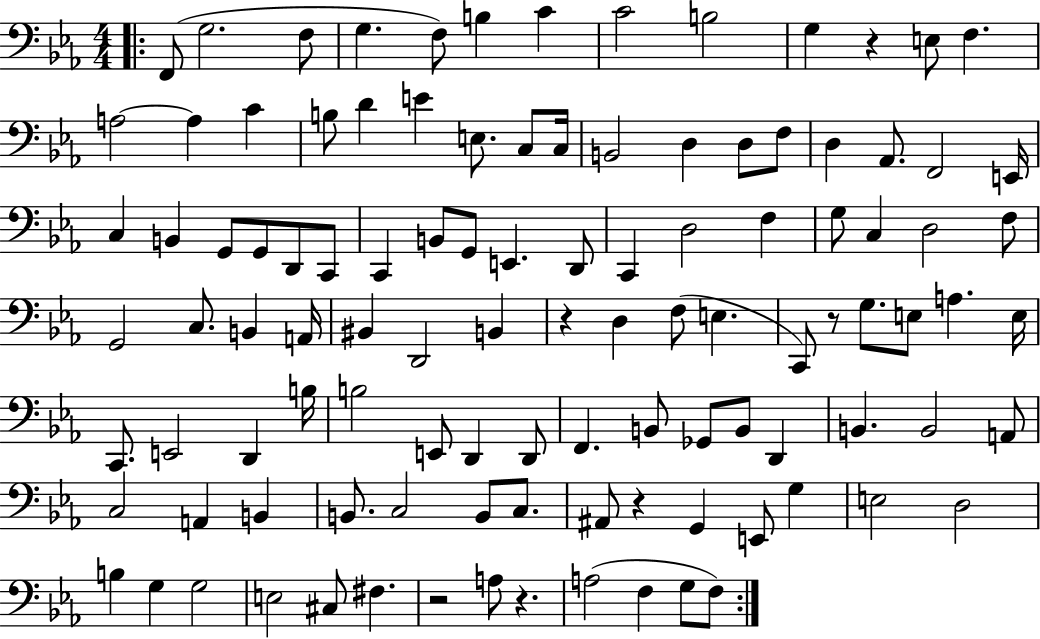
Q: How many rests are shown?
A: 6